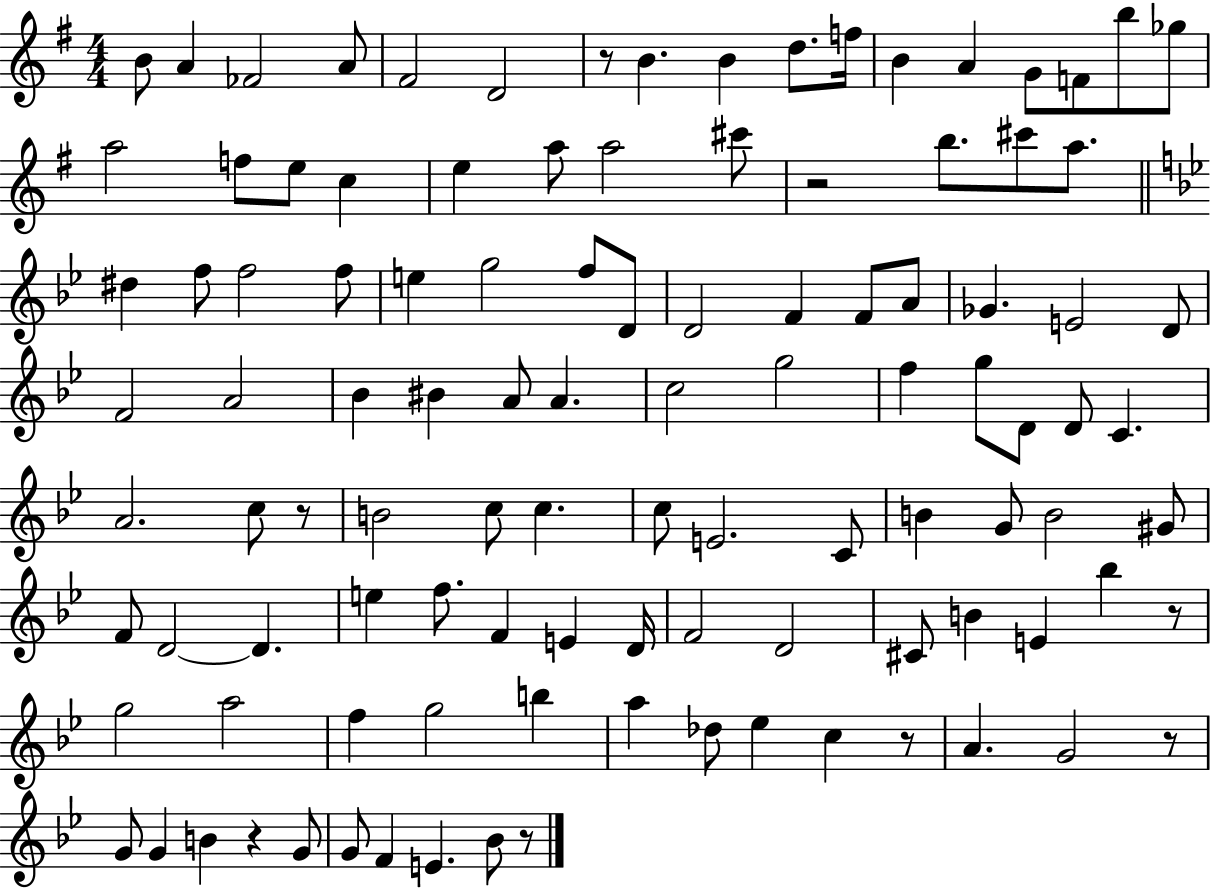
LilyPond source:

{
  \clef treble
  \numericTimeSignature
  \time 4/4
  \key g \major
  b'8 a'4 fes'2 a'8 | fis'2 d'2 | r8 b'4. b'4 d''8. f''16 | b'4 a'4 g'8 f'8 b''8 ges''8 | \break a''2 f''8 e''8 c''4 | e''4 a''8 a''2 cis'''8 | r2 b''8. cis'''8 a''8. | \bar "||" \break \key bes \major dis''4 f''8 f''2 f''8 | e''4 g''2 f''8 d'8 | d'2 f'4 f'8 a'8 | ges'4. e'2 d'8 | \break f'2 a'2 | bes'4 bis'4 a'8 a'4. | c''2 g''2 | f''4 g''8 d'8 d'8 c'4. | \break a'2. c''8 r8 | b'2 c''8 c''4. | c''8 e'2. c'8 | b'4 g'8 b'2 gis'8 | \break f'8 d'2~ d'4. | e''4 f''8. f'4 e'4 d'16 | f'2 d'2 | cis'8 b'4 e'4 bes''4 r8 | \break g''2 a''2 | f''4 g''2 b''4 | a''4 des''8 ees''4 c''4 r8 | a'4. g'2 r8 | \break g'8 g'4 b'4 r4 g'8 | g'8 f'4 e'4. bes'8 r8 | \bar "|."
}